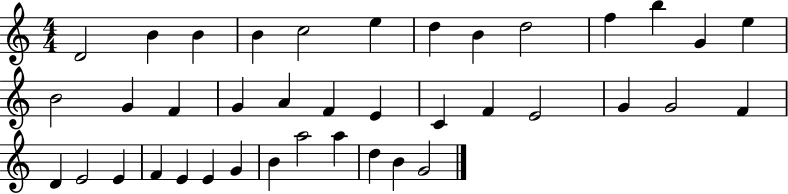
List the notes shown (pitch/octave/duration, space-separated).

D4/h B4/q B4/q B4/q C5/h E5/q D5/q B4/q D5/h F5/q B5/q G4/q E5/q B4/h G4/q F4/q G4/q A4/q F4/q E4/q C4/q F4/q E4/h G4/q G4/h F4/q D4/q E4/h E4/q F4/q E4/q E4/q G4/q B4/q A5/h A5/q D5/q B4/q G4/h